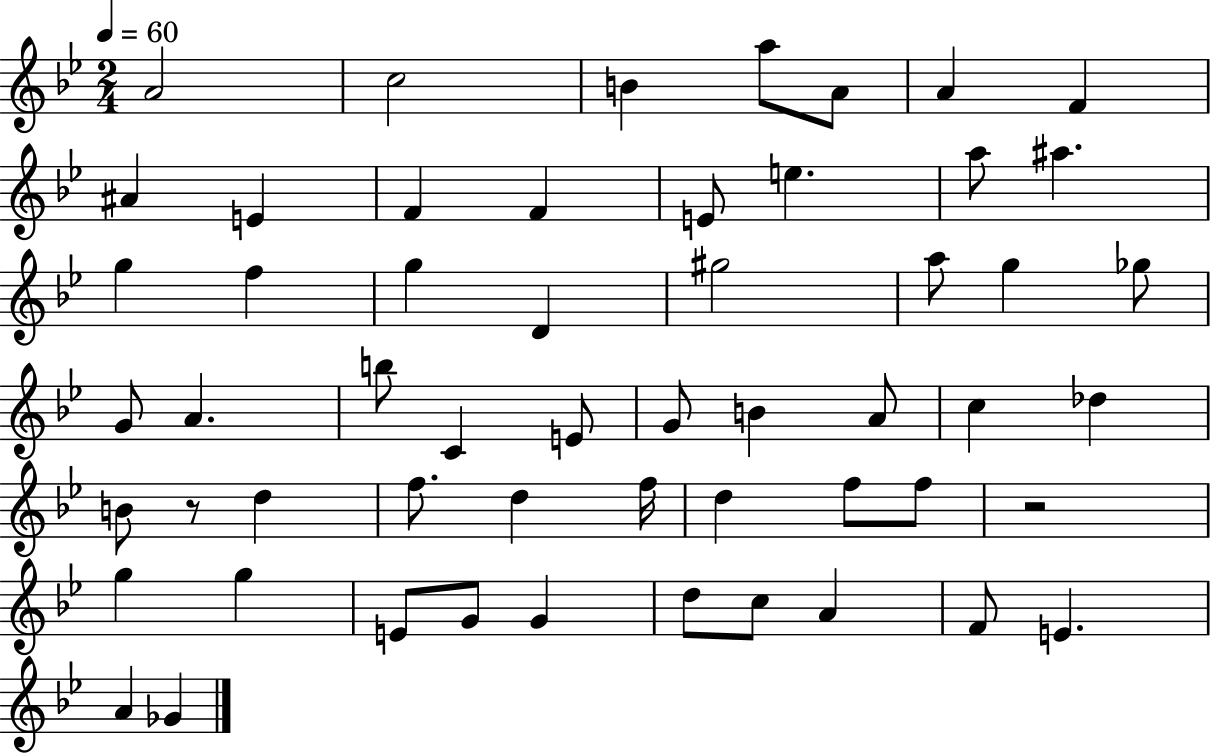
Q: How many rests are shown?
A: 2